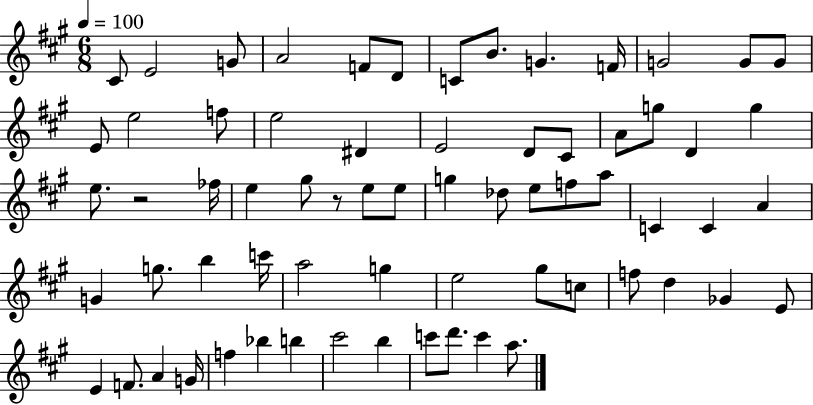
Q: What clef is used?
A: treble